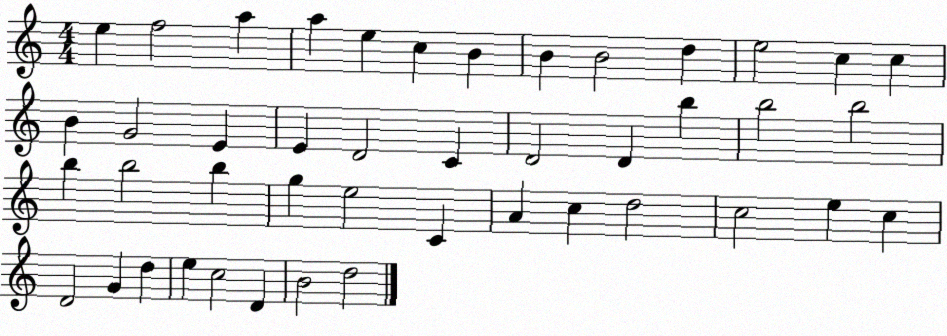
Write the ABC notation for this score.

X:1
T:
M:4/4
L:1/8
K:C
e2 f4 a2 | a2 e2 c2 B2 | B2 B4 d2 | e4 c2 c2 |
B2 G4 E2 | E2 D4 C2 | D4 D2 b2 | b4 b4 |
b2 b4 b2 | g2 e4 C2 | A2 c2 d4 | c4 e2 c2 |
D4 G2 d2 | e2 c4 D2 | B4 d4 |]